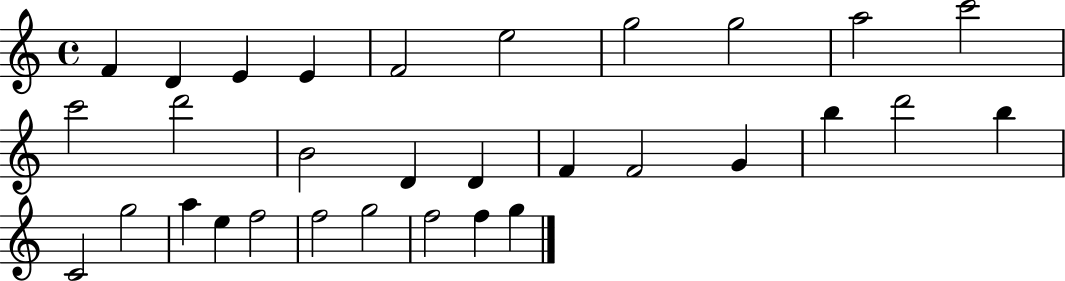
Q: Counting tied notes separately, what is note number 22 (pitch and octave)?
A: C4